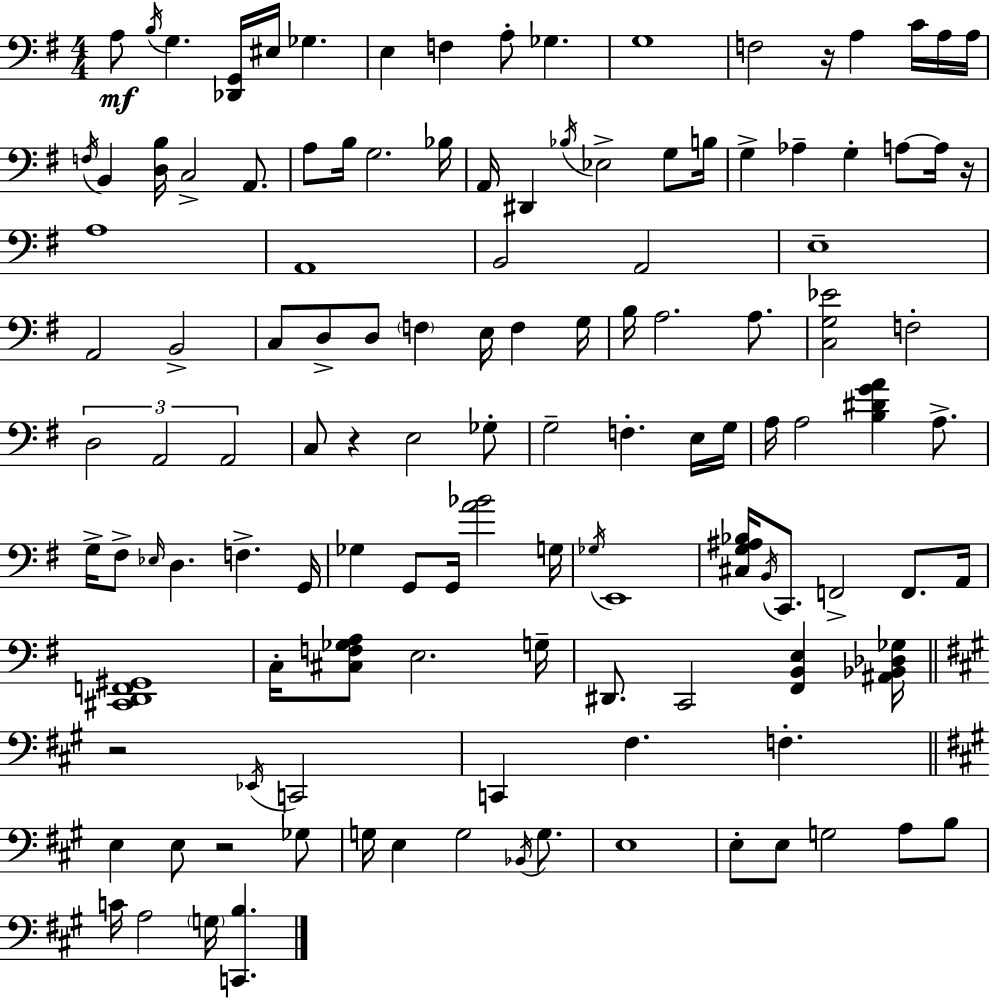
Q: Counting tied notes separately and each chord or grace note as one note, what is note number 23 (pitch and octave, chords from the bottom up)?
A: B3